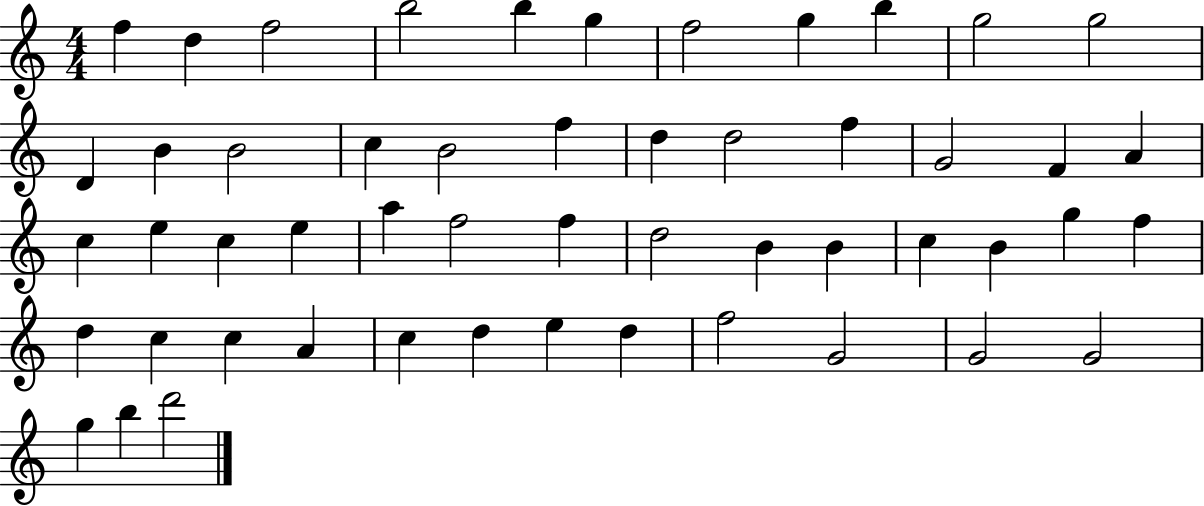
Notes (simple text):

F5/q D5/q F5/h B5/h B5/q G5/q F5/h G5/q B5/q G5/h G5/h D4/q B4/q B4/h C5/q B4/h F5/q D5/q D5/h F5/q G4/h F4/q A4/q C5/q E5/q C5/q E5/q A5/q F5/h F5/q D5/h B4/q B4/q C5/q B4/q G5/q F5/q D5/q C5/q C5/q A4/q C5/q D5/q E5/q D5/q F5/h G4/h G4/h G4/h G5/q B5/q D6/h